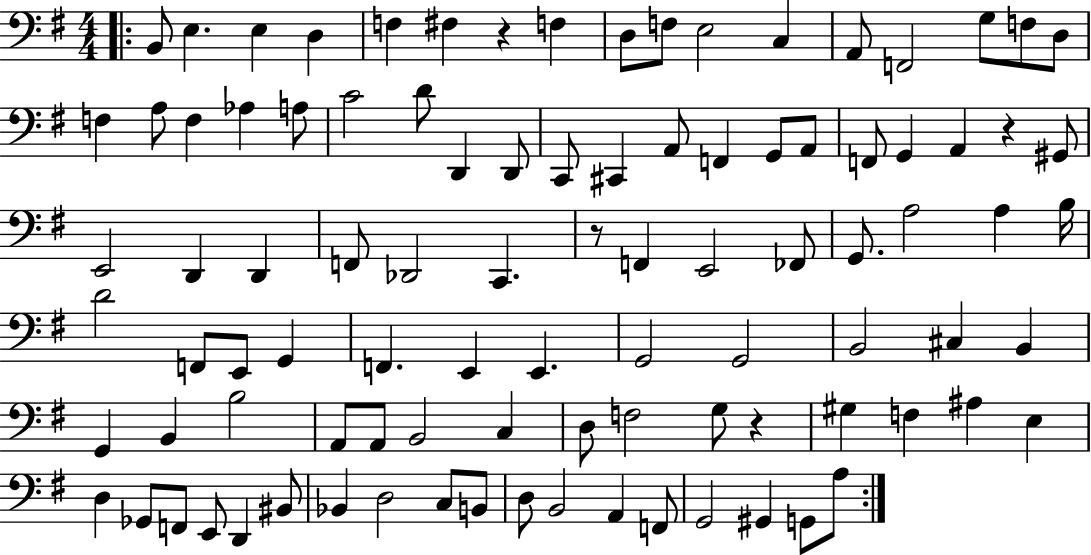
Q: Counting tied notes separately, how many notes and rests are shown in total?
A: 96